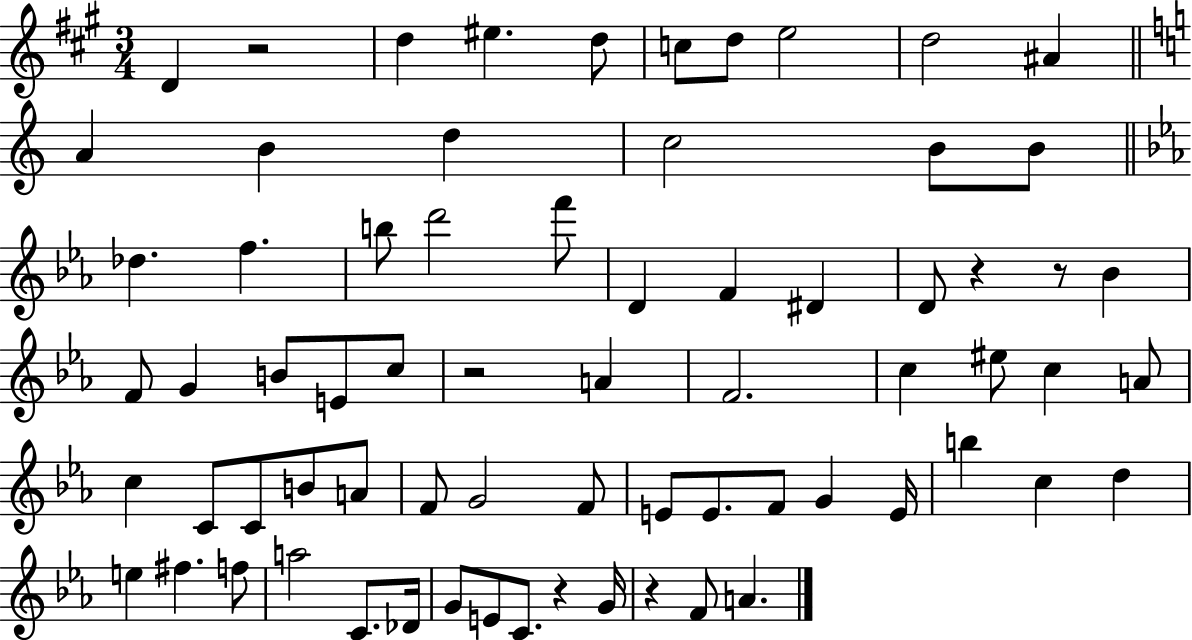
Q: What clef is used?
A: treble